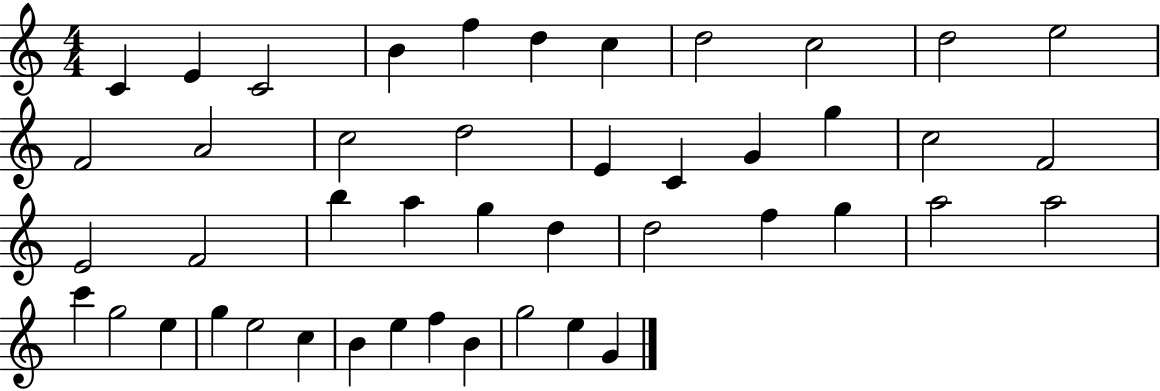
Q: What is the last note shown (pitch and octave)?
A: G4